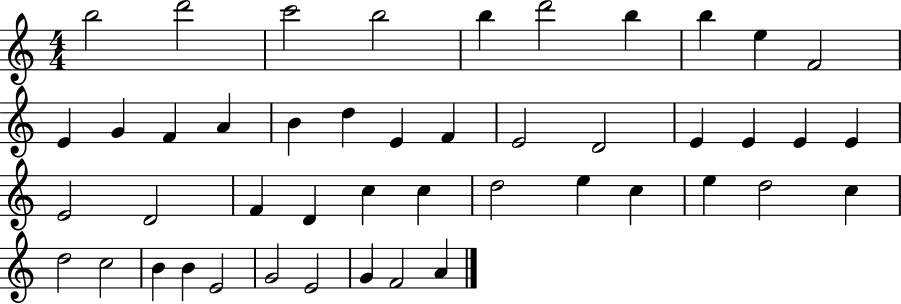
B5/h D6/h C6/h B5/h B5/q D6/h B5/q B5/q E5/q F4/h E4/q G4/q F4/q A4/q B4/q D5/q E4/q F4/q E4/h D4/h E4/q E4/q E4/q E4/q E4/h D4/h F4/q D4/q C5/q C5/q D5/h E5/q C5/q E5/q D5/h C5/q D5/h C5/h B4/q B4/q E4/h G4/h E4/h G4/q F4/h A4/q